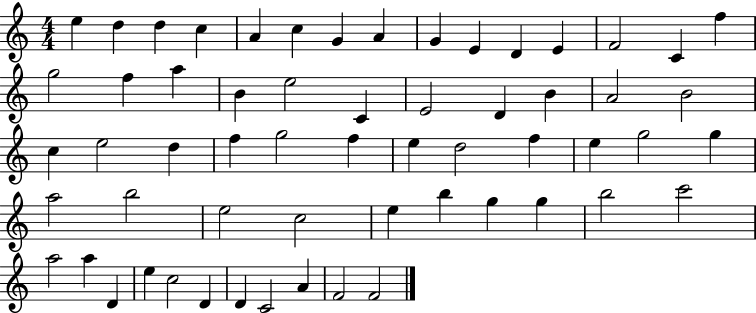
E5/q D5/q D5/q C5/q A4/q C5/q G4/q A4/q G4/q E4/q D4/q E4/q F4/h C4/q F5/q G5/h F5/q A5/q B4/q E5/h C4/q E4/h D4/q B4/q A4/h B4/h C5/q E5/h D5/q F5/q G5/h F5/q E5/q D5/h F5/q E5/q G5/h G5/q A5/h B5/h E5/h C5/h E5/q B5/q G5/q G5/q B5/h C6/h A5/h A5/q D4/q E5/q C5/h D4/q D4/q C4/h A4/q F4/h F4/h